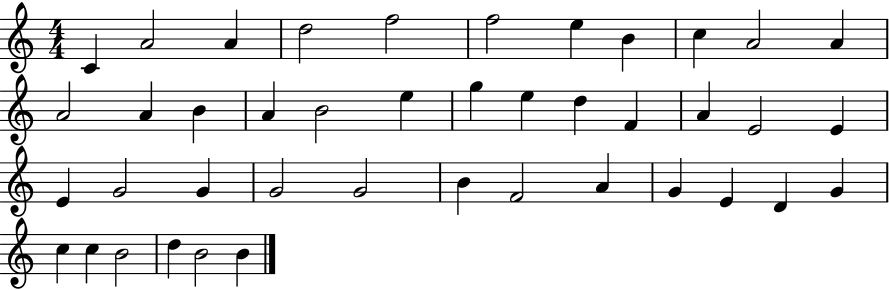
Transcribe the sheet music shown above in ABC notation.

X:1
T:
M:4/4
L:1/8
K:C
C2 A4 A2 | d4 f4 | f4 e2 B2 | c2 A4 A2 |
A4 A2 B2 | A2 B4 e2 | g2 e2 d2 F2 | A2 E4 E2 |
E2 G4 G2 | G4 G4 | B2 F4 A2 | G2 E2 D2 G2 |
c2 c2 B4 | d2 B4 B2 |]